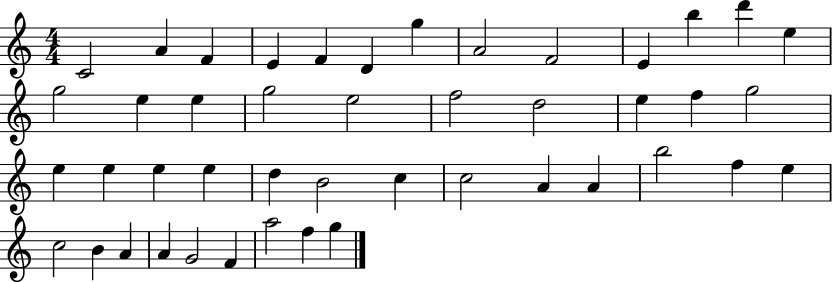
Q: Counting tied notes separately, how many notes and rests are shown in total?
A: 45